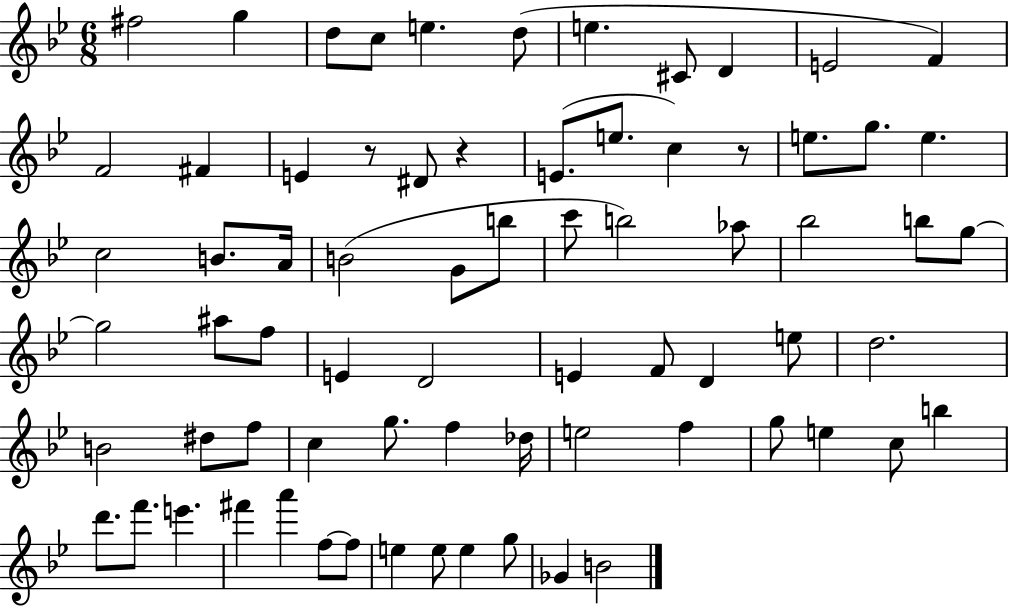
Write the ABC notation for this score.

X:1
T:
M:6/8
L:1/8
K:Bb
^f4 g2 | d c =e3 (d | =e3 ^C D2 | =E4 F2) |
F4 ^F2 | =E2 z ^D z2 | (=E3/2 =e3/2 c2) z | =e3/2 g3/2 =e3 |
c4 =B3/2 A/2 | (=B4 G =b | c' =b4) _a | b4 =b g- |
g4 ^a f | =E2 D4 | =E2 F D2 =e | d6 |
=B4 ^d f | c2 g3/2 f2 _d/2 | =e4 f2 | g =e2 c =b2 |
d'3/2 f'3/2 =e'3 | ^f'2 a'2 =f- =f | =e2 =e =e2 g | _G2 =B4 |]